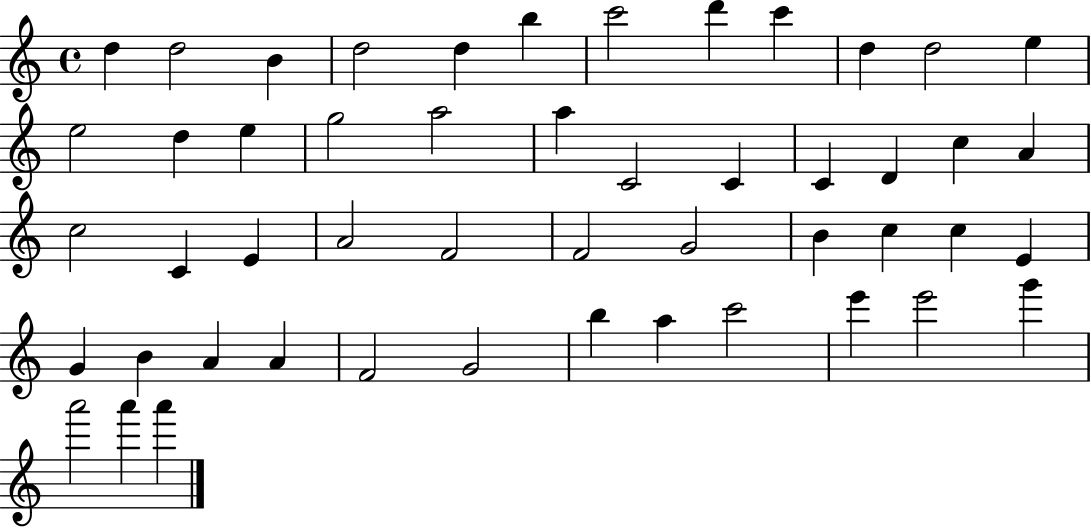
X:1
T:
M:C
L:1/8
K:C
d2 d4 B2 | d4 d2 b2 | c'4 d'2 c'2 | d2 d4 e2 |
e4 d2 e2 | g4 a4 | a2 C4 C2 | C2 D2 c2 A2 |
c4 C2 E2 | A4 F4 | F4 G4 | B2 c2 c2 E2 |
G2 B2 A2 A2 | F4 G4 | b2 a2 c'4 | e'2 e'4 g'2 |
a'4 a'2 a'2 |]